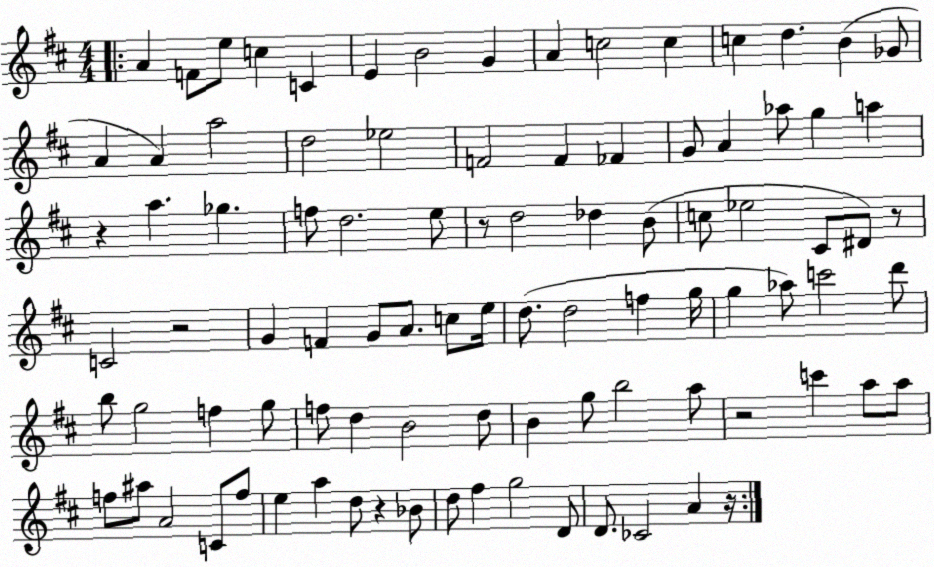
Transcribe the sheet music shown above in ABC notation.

X:1
T:
M:4/4
L:1/8
K:D
|: A2 =F e =c2 =C2 | E2 B4 G2 | A2 =c4 =c2 | =c2 d3 (B2 _G |
A2 A2) a4 | d4 _e4 | =F4 =F2 _F2 | G A2 _a g2 =a2 |
z2 a3 _g3 | =f d6 e | z d4 _d2 (B | =c _e4 ^C ^D) z |
=C4 z4 | G2 =F2 G A3/2 =c e/2 | (d3/2 d4 =f2 g/2 | g2 _a) =c'4 d' |
b g4 =f2 g | =f d2 B4 d | B2 g b4 a | z4 =c'2 a a |
=f ^a =A4 =C =f | e2 a2 d z2 _B | d f2 g4 D | D3/2 _C4 A2 z/2 :|